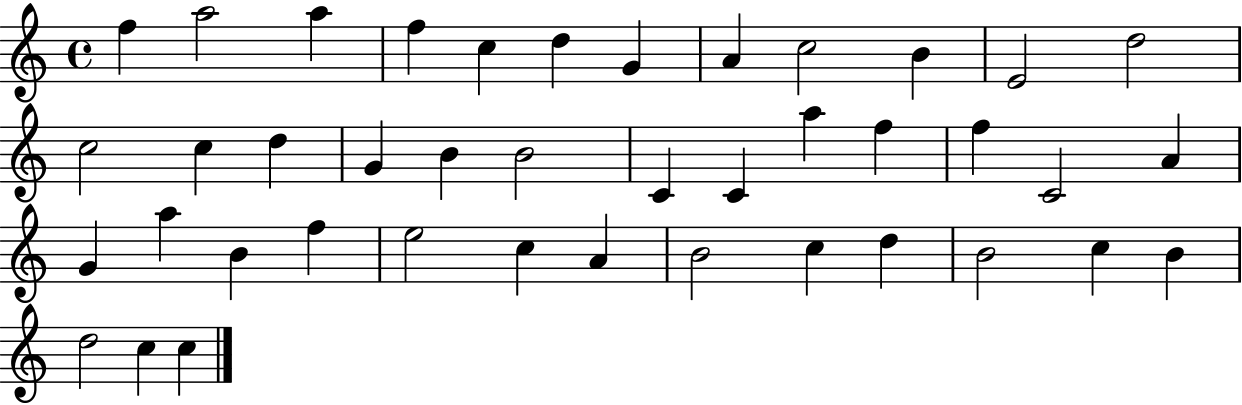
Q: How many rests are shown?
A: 0